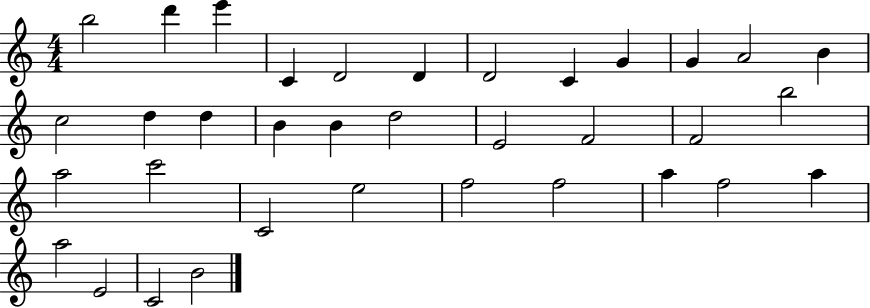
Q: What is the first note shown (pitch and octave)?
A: B5